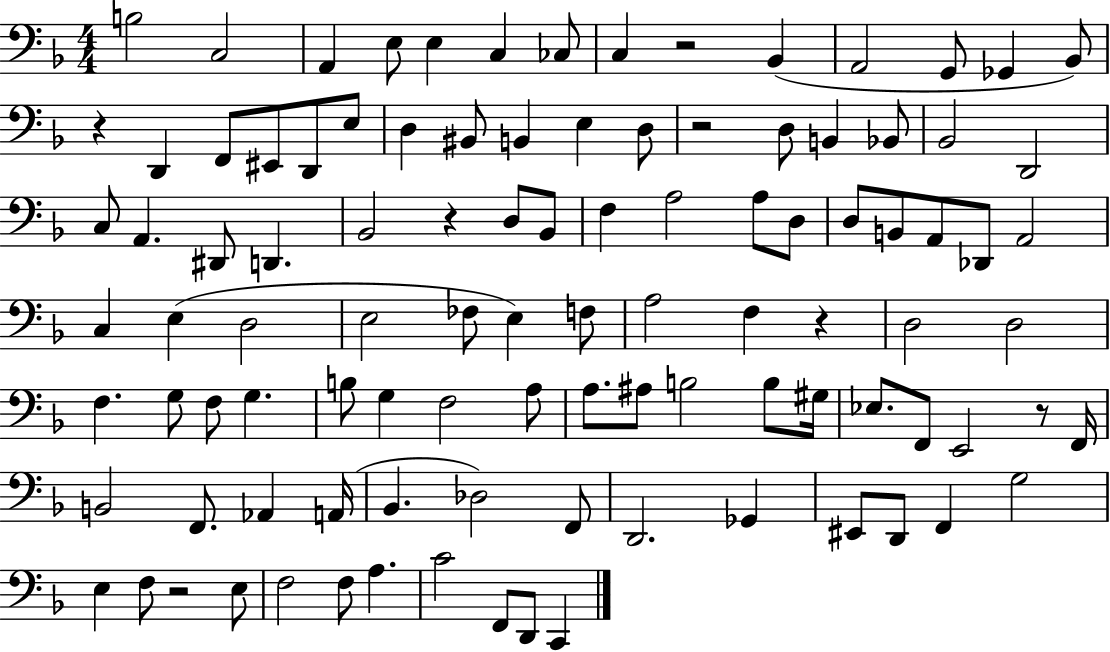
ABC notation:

X:1
T:
M:4/4
L:1/8
K:F clef=bass
=B,4 C,4 | A,,2 E, E,2 C,2 _C, | C,2 z4 (B,,2 | A,,4 G,, _G,,2 B,,) |
z2 D,,2 F,, ^E,, D,, =E, | D,2 ^B,, =B,,2 E,2 D, | z4 D, =B,,2 _B,, | B,,4 D,,4 |
C, A,,3 ^D,, =D,,3 | B,,4 z2 D, B,, | F,2 A,4 A, D, | D, =B,, A,, _D,, A,,4 |
C,2 (E,2 D,4 | E,4 _F, E,2) =F, | A,4 F,2 z2 | D,4 D,4 |
F,3 G, F, G,3 | =B, G,2 F,4 A, | A,3/2 ^A, =B,4 =B, ^G,/2 | _E,3/2 F,, =E,,4 z F,,/2 |
=B,,4 F,,3/2 _A,,2 (=A,,/2 | B,,3 _D,4) F,, | D,,6 _G,,2 | ^E,, D,, F,,2 G,4 |
E,2 F, z4 E, | F,4 F, A,3 | C4 F,, D,, C,,2 |]